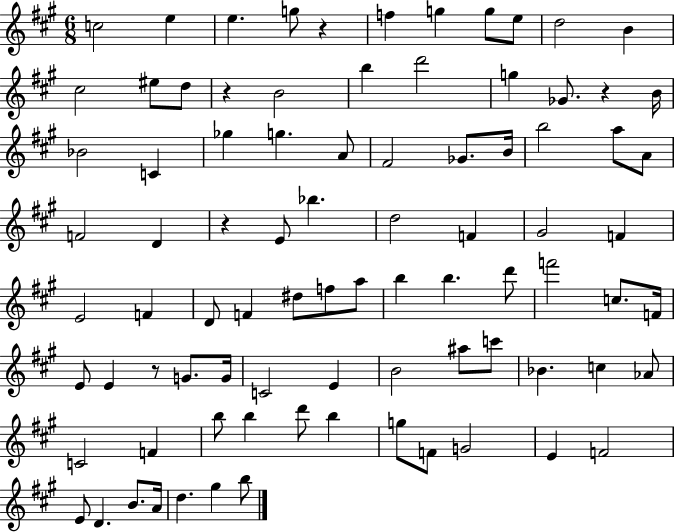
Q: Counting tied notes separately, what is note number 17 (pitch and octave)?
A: G5